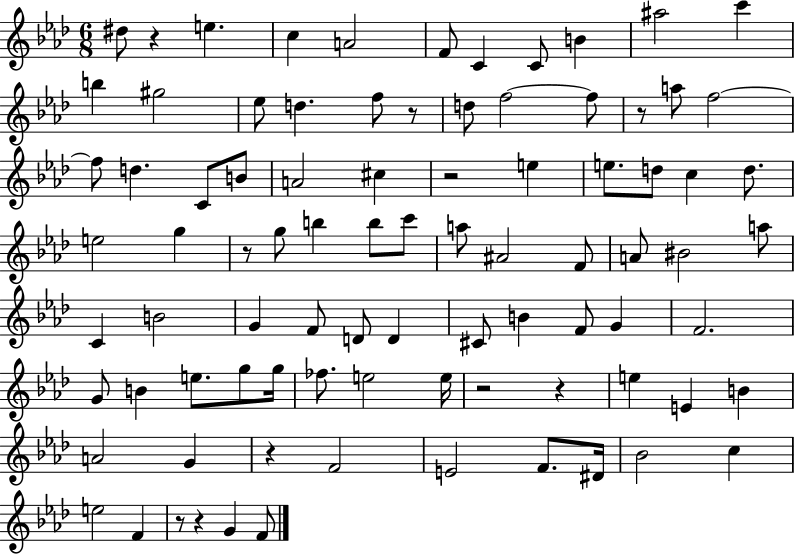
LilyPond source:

{
  \clef treble
  \numericTimeSignature
  \time 6/8
  \key aes \major
  dis''8 r4 e''4. | c''4 a'2 | f'8 c'4 c'8 b'4 | ais''2 c'''4 | \break b''4 gis''2 | ees''8 d''4. f''8 r8 | d''8 f''2~ f''8 | r8 a''8 f''2~ | \break f''8 d''4. c'8 b'8 | a'2 cis''4 | r2 e''4 | e''8. d''8 c''4 d''8. | \break e''2 g''4 | r8 g''8 b''4 b''8 c'''8 | a''8 ais'2 f'8 | a'8 bis'2 a''8 | \break c'4 b'2 | g'4 f'8 d'8 d'4 | cis'8 b'4 f'8 g'4 | f'2. | \break g'8 b'4 e''8. g''8 g''16 | fes''8. e''2 e''16 | r2 r4 | e''4 e'4 b'4 | \break a'2 g'4 | r4 f'2 | e'2 f'8. dis'16 | bes'2 c''4 | \break e''2 f'4 | r8 r4 g'4 f'8 | \bar "|."
}